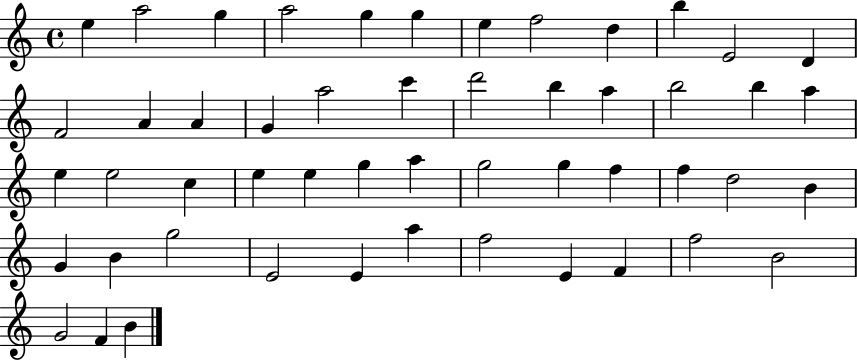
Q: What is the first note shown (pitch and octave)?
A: E5